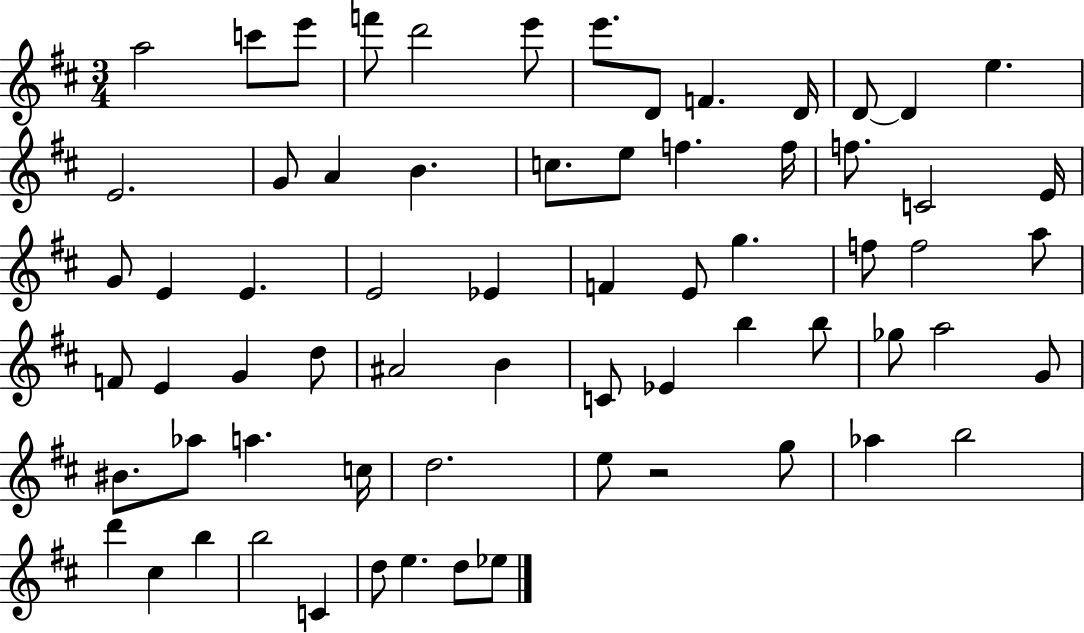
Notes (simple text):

A5/h C6/e E6/e F6/e D6/h E6/e E6/e. D4/e F4/q. D4/s D4/e D4/q E5/q. E4/h. G4/e A4/q B4/q. C5/e. E5/e F5/q. F5/s F5/e. C4/h E4/s G4/e E4/q E4/q. E4/h Eb4/q F4/q E4/e G5/q. F5/e F5/h A5/e F4/e E4/q G4/q D5/e A#4/h B4/q C4/e Eb4/q B5/q B5/e Gb5/e A5/h G4/e B#4/e. Ab5/e A5/q. C5/s D5/h. E5/e R/h G5/e Ab5/q B5/h D6/q C#5/q B5/q B5/h C4/q D5/e E5/q. D5/e Eb5/e